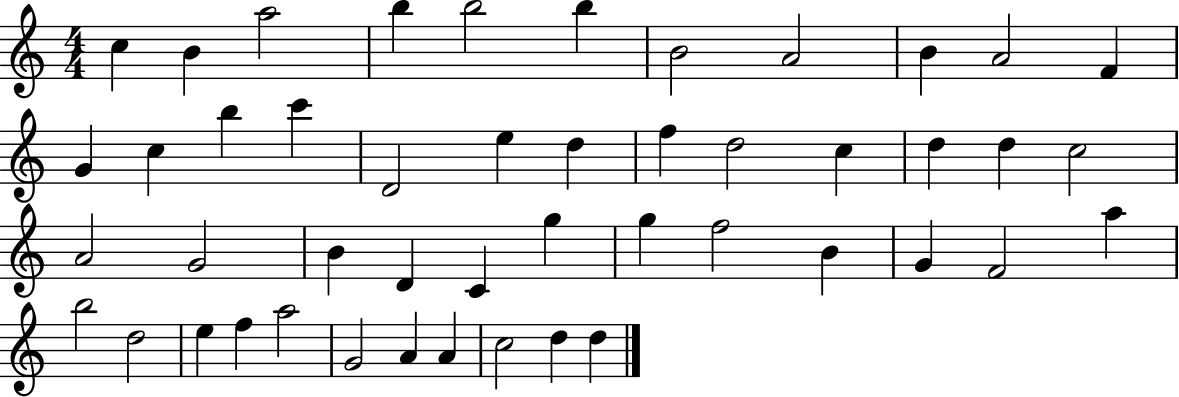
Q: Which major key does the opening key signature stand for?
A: C major